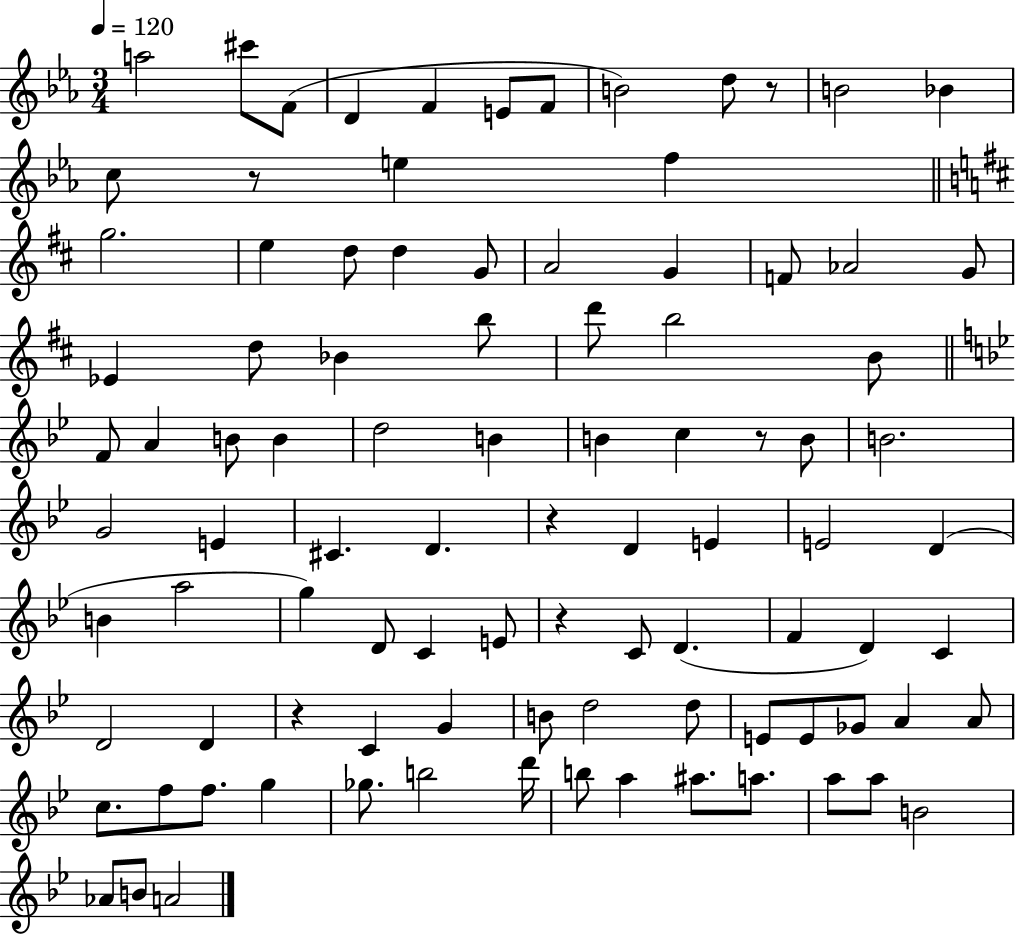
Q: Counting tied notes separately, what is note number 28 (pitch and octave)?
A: B5